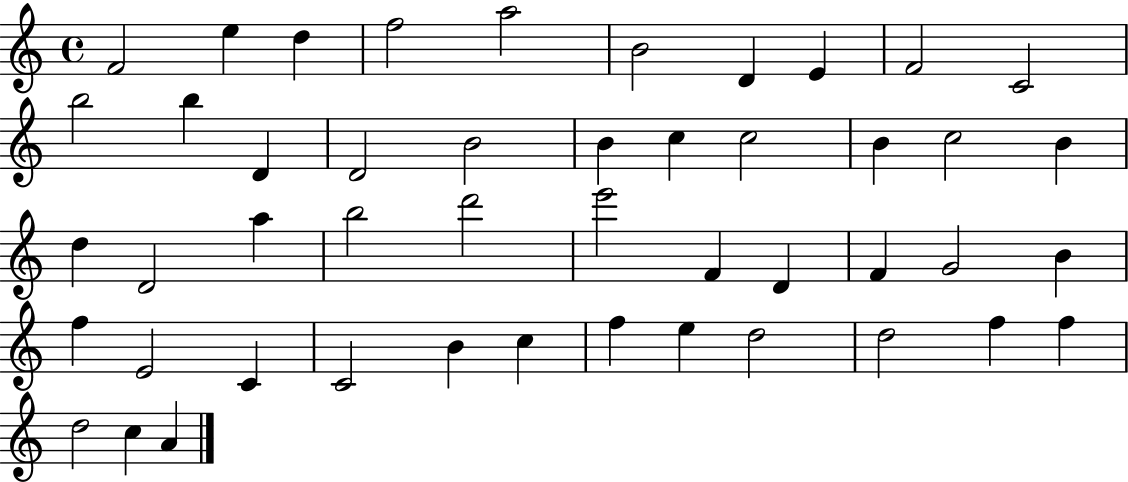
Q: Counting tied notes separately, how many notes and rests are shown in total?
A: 47